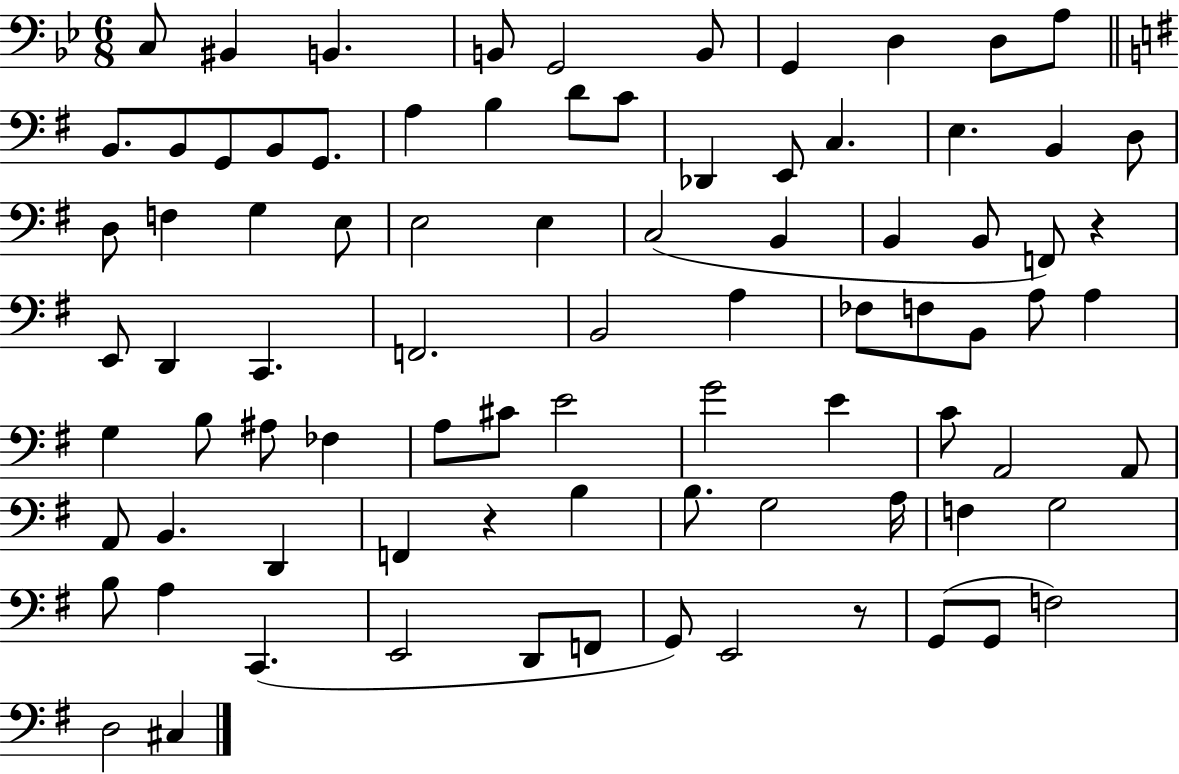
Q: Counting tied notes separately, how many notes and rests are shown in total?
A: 85